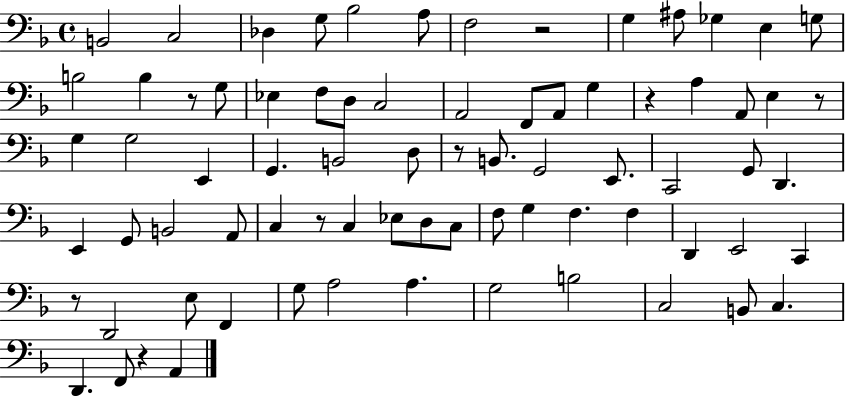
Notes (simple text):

B2/h C3/h Db3/q G3/e Bb3/h A3/e F3/h R/h G3/q A#3/e Gb3/q E3/q G3/e B3/h B3/q R/e G3/e Eb3/q F3/e D3/e C3/h A2/h F2/e A2/e G3/q R/q A3/q A2/e E3/q R/e G3/q G3/h E2/q G2/q. B2/h D3/e R/e B2/e. G2/h E2/e. C2/h G2/e D2/q. E2/q G2/e B2/h A2/e C3/q R/e C3/q Eb3/e D3/e C3/e F3/e G3/q F3/q. F3/q D2/q E2/h C2/q R/e D2/h E3/e F2/q G3/e A3/h A3/q. G3/h B3/h C3/h B2/e C3/q. D2/q. F2/e R/q A2/q